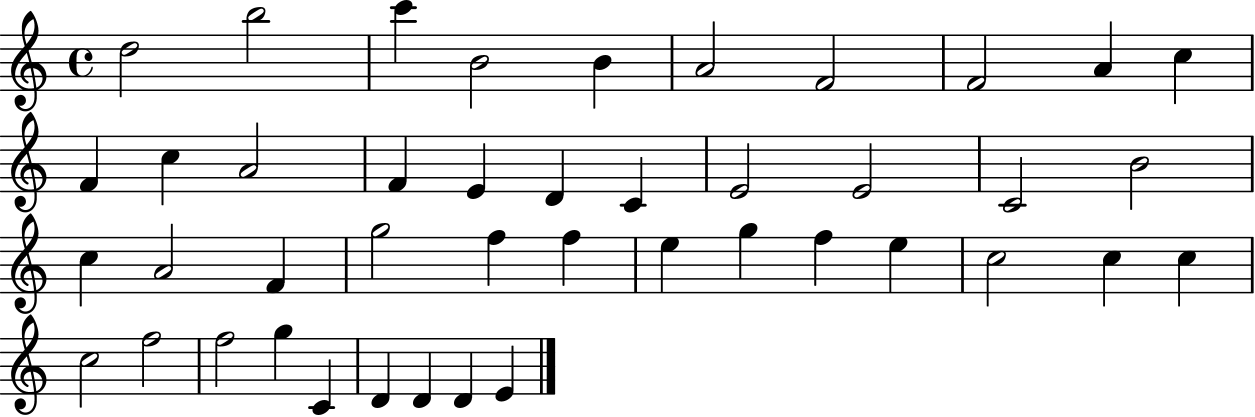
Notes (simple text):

D5/h B5/h C6/q B4/h B4/q A4/h F4/h F4/h A4/q C5/q F4/q C5/q A4/h F4/q E4/q D4/q C4/q E4/h E4/h C4/h B4/h C5/q A4/h F4/q G5/h F5/q F5/q E5/q G5/q F5/q E5/q C5/h C5/q C5/q C5/h F5/h F5/h G5/q C4/q D4/q D4/q D4/q E4/q